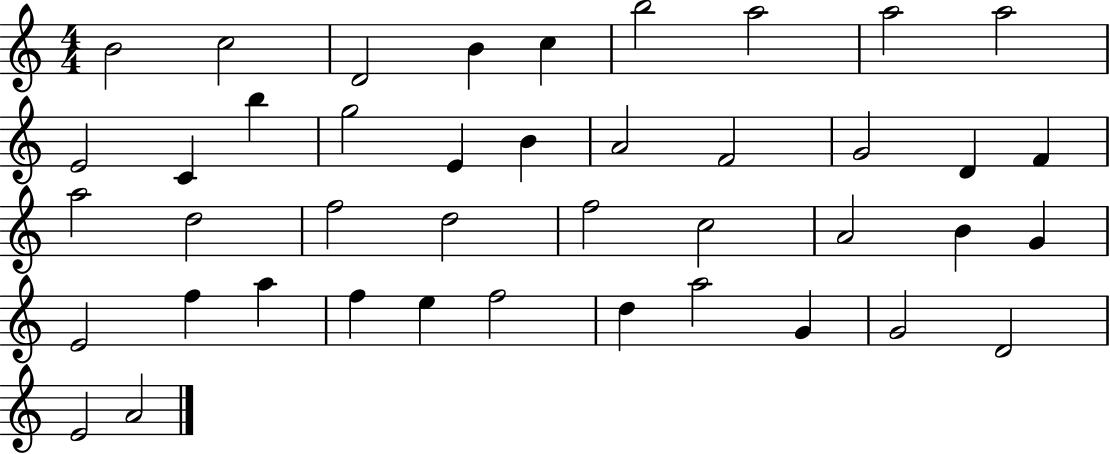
B4/h C5/h D4/h B4/q C5/q B5/h A5/h A5/h A5/h E4/h C4/q B5/q G5/h E4/q B4/q A4/h F4/h G4/h D4/q F4/q A5/h D5/h F5/h D5/h F5/h C5/h A4/h B4/q G4/q E4/h F5/q A5/q F5/q E5/q F5/h D5/q A5/h G4/q G4/h D4/h E4/h A4/h